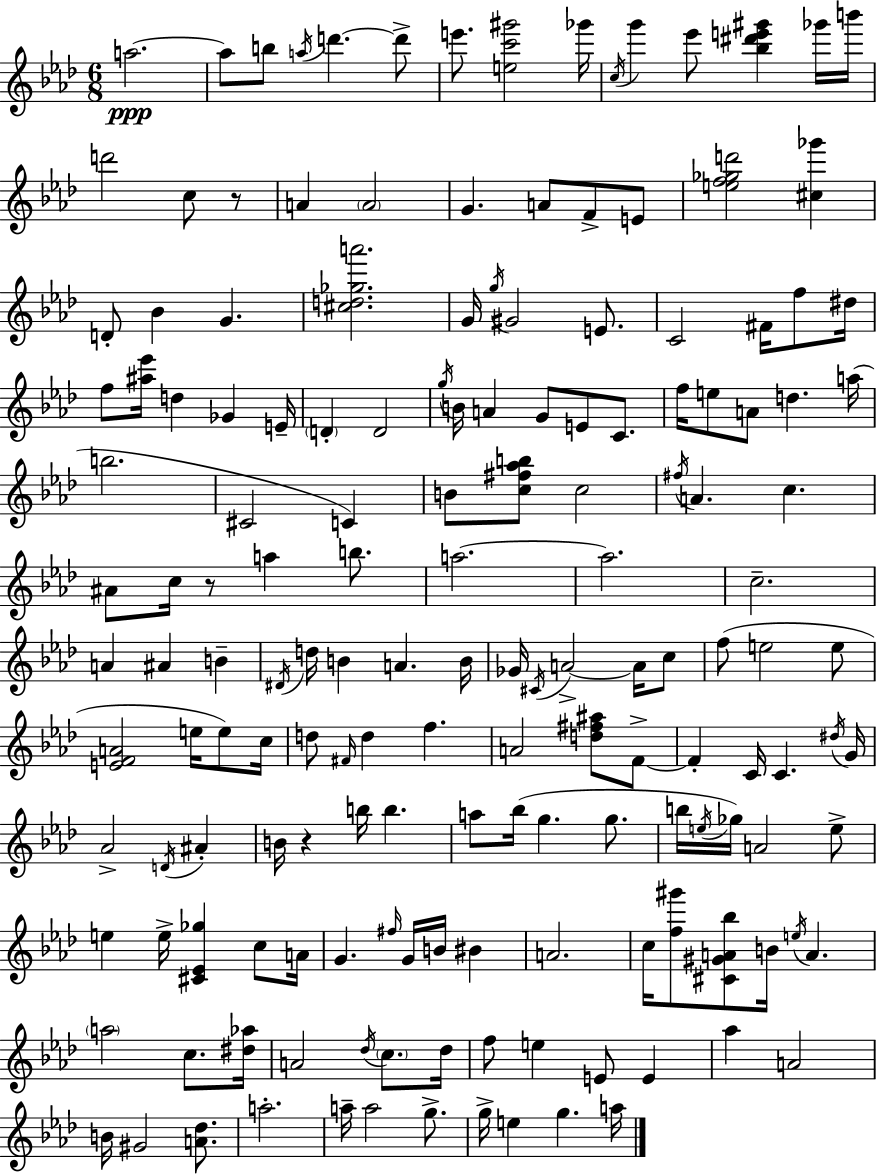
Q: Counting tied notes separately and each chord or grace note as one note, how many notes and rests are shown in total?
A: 162